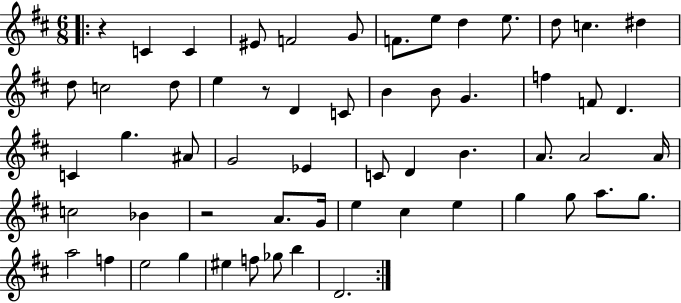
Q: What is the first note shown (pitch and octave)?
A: C4